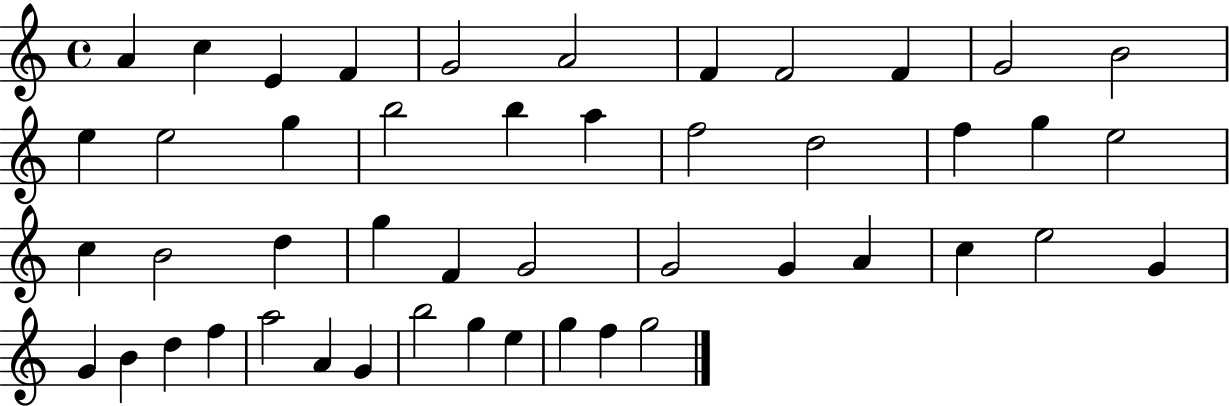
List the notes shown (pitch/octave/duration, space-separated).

A4/q C5/q E4/q F4/q G4/h A4/h F4/q F4/h F4/q G4/h B4/h E5/q E5/h G5/q B5/h B5/q A5/q F5/h D5/h F5/q G5/q E5/h C5/q B4/h D5/q G5/q F4/q G4/h G4/h G4/q A4/q C5/q E5/h G4/q G4/q B4/q D5/q F5/q A5/h A4/q G4/q B5/h G5/q E5/q G5/q F5/q G5/h